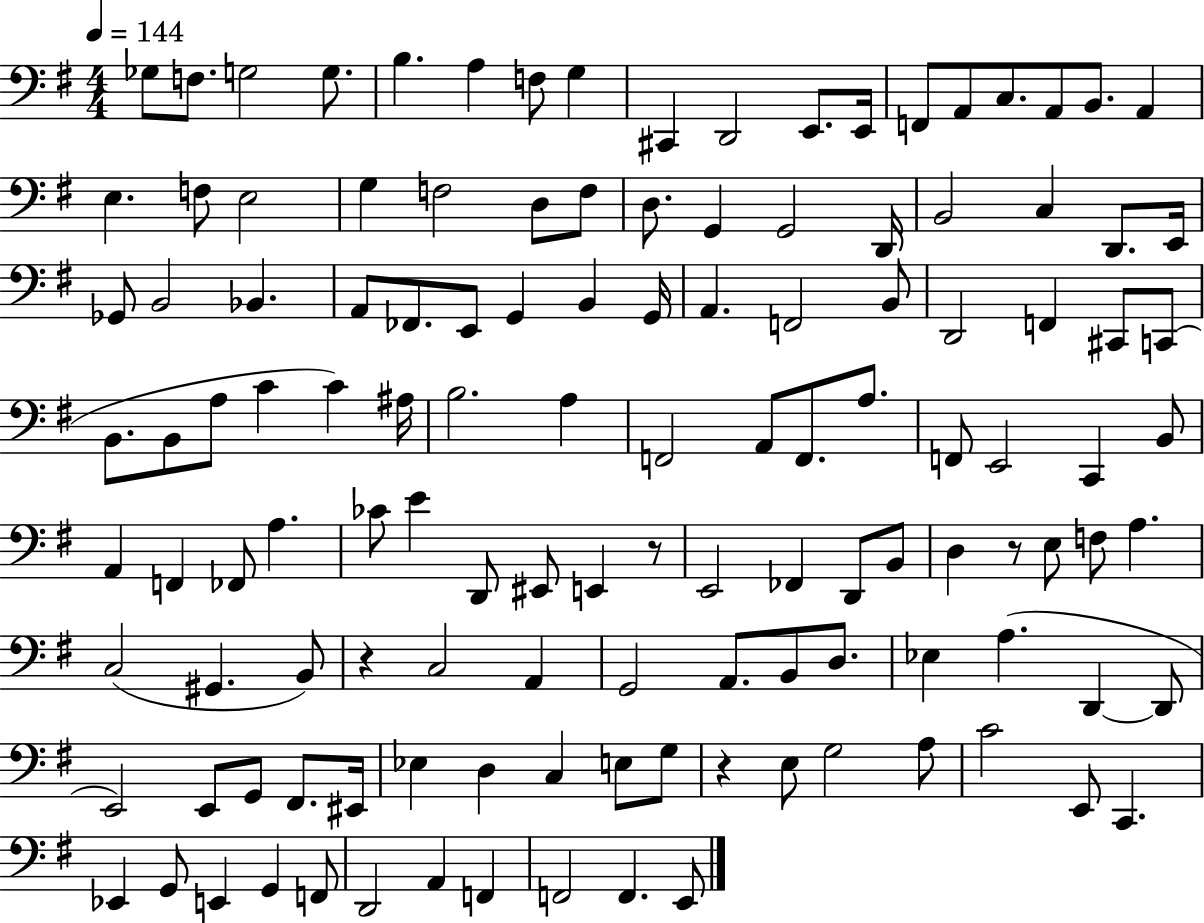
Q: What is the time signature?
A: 4/4